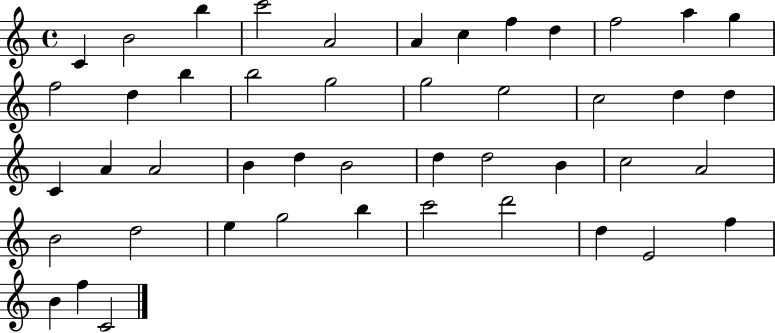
C4/q B4/h B5/q C6/h A4/h A4/q C5/q F5/q D5/q F5/h A5/q G5/q F5/h D5/q B5/q B5/h G5/h G5/h E5/h C5/h D5/q D5/q C4/q A4/q A4/h B4/q D5/q B4/h D5/q D5/h B4/q C5/h A4/h B4/h D5/h E5/q G5/h B5/q C6/h D6/h D5/q E4/h F5/q B4/q F5/q C4/h